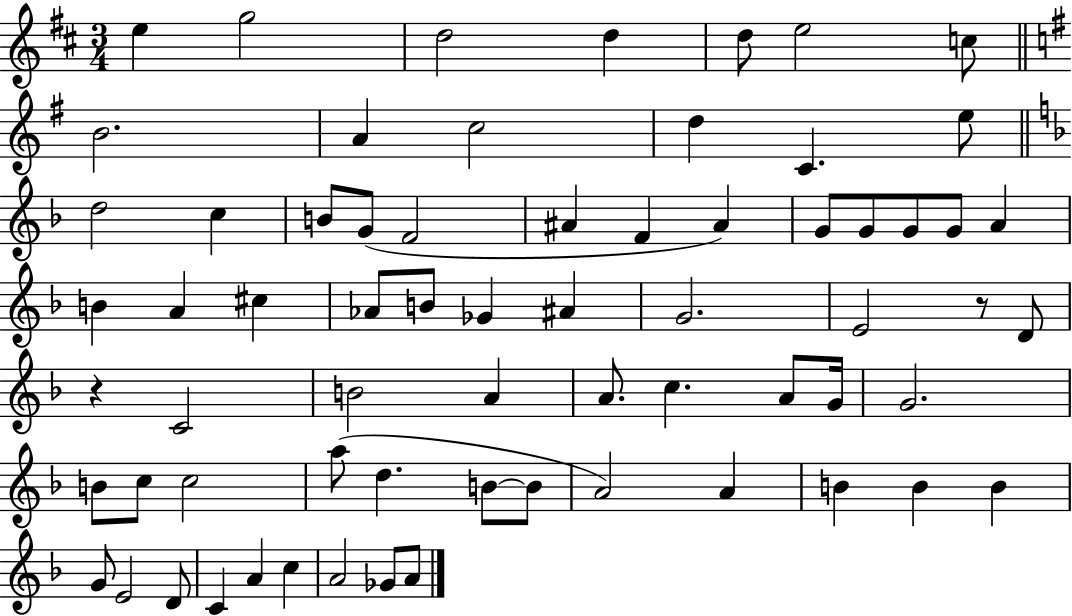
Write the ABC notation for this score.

X:1
T:
M:3/4
L:1/8
K:D
e2 g4 | d4 d2 | d e4 =c ||
K:G
B6 | A2 c4 | d2 C3 e ||
K:F
d4 c2 | =B (G F4 | ^A2 F2 ^A2) | G G G G A2 |
=B2 A2 ^c2 | _A =B _G2 ^A2 | G6 | E4 z D |
z2 C4 | =B4 A2 | A3/2 c3 A G/2 | G6 |
=B c c4 | (a d3 =B- =B | A4) A2 | =B2 =B2 =B2 |
G E4 D | C2 A2 c2 | A4 _G A |]